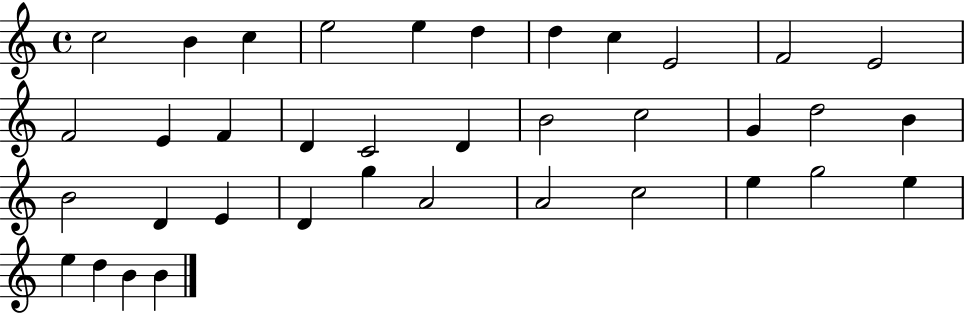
{
  \clef treble
  \time 4/4
  \defaultTimeSignature
  \key c \major
  c''2 b'4 c''4 | e''2 e''4 d''4 | d''4 c''4 e'2 | f'2 e'2 | \break f'2 e'4 f'4 | d'4 c'2 d'4 | b'2 c''2 | g'4 d''2 b'4 | \break b'2 d'4 e'4 | d'4 g''4 a'2 | a'2 c''2 | e''4 g''2 e''4 | \break e''4 d''4 b'4 b'4 | \bar "|."
}